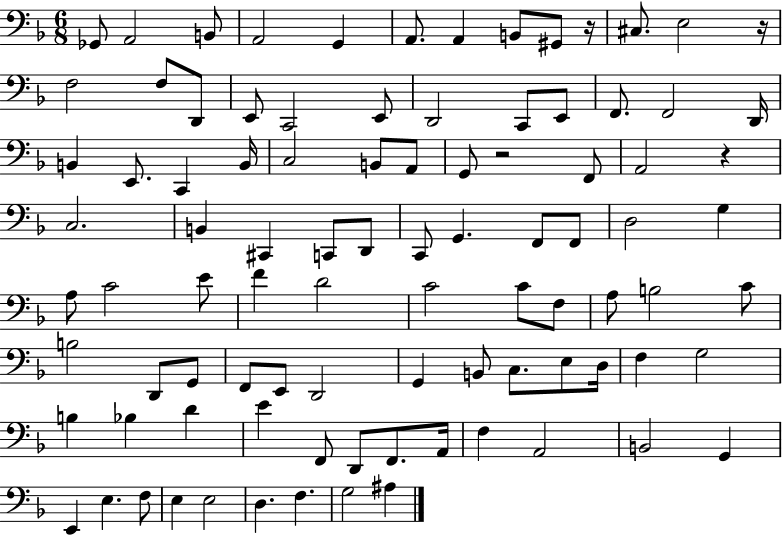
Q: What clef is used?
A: bass